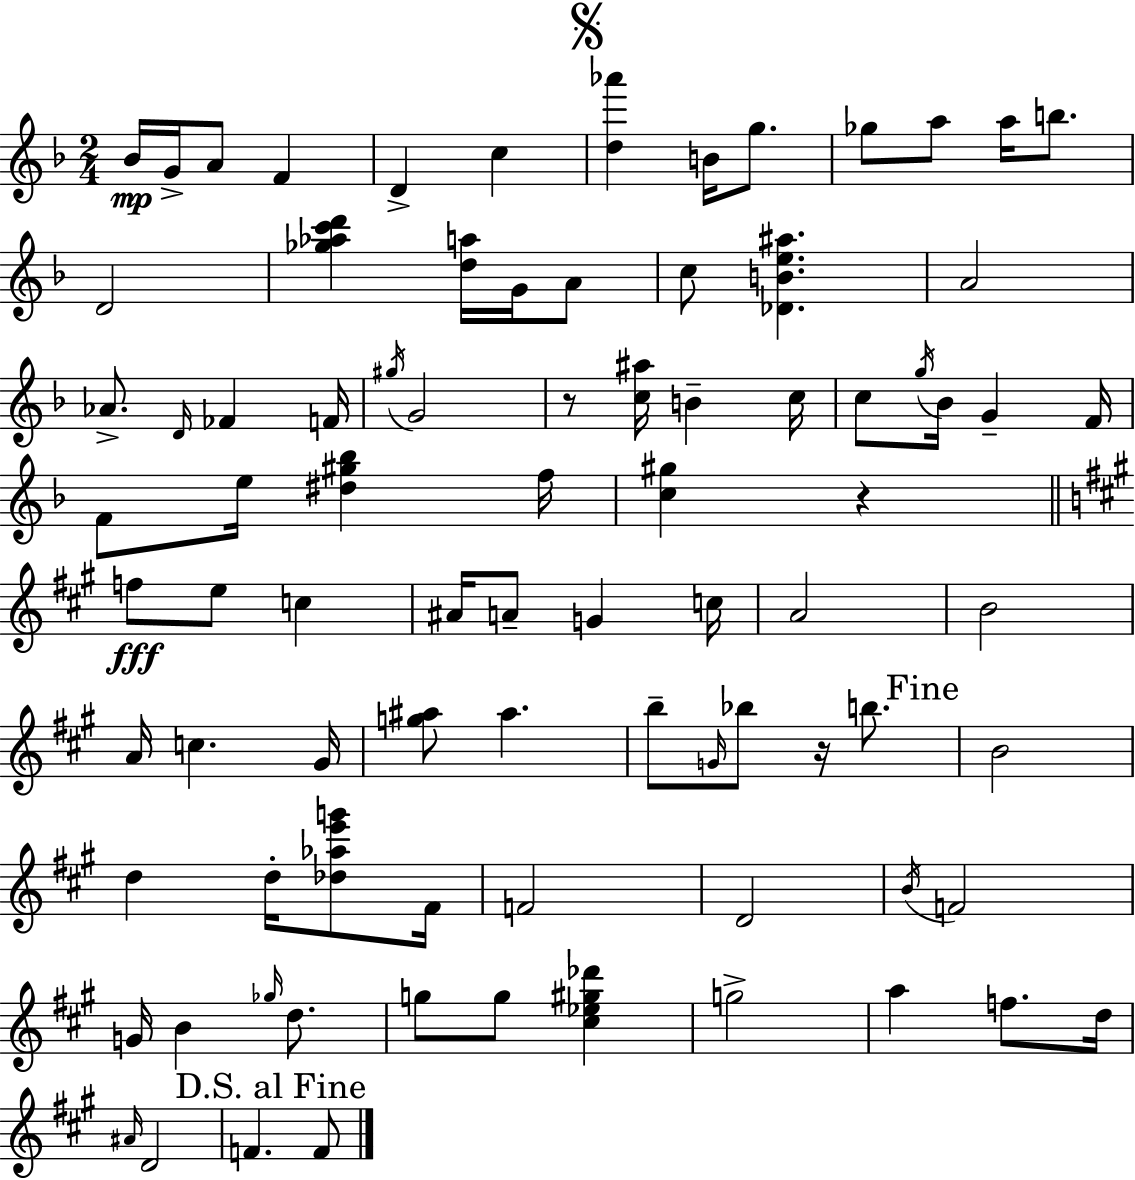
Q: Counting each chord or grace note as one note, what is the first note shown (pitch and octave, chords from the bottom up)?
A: Bb4